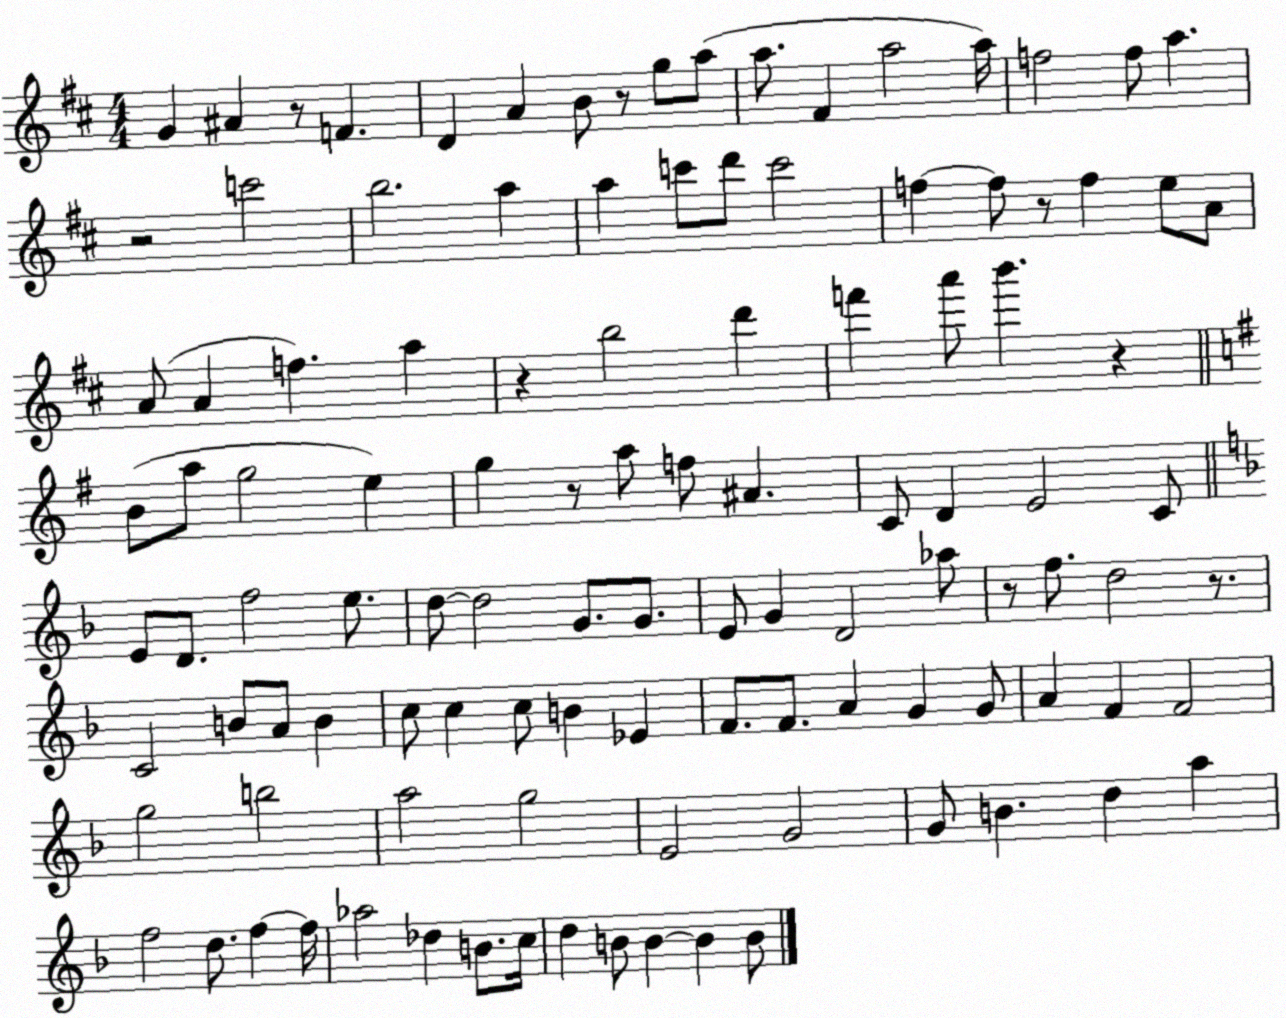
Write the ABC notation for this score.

X:1
T:
M:4/4
L:1/8
K:D
G2 ^A2 z =F3 | D2 A2 B z g (a | a3/2 F2 a4 a/2) | =f4 =f a3 |
z4 =c'4 | b6 a2 | a2 =c' d' =c'4 | =f2- =f z =f2 e A |
(A A2 =f3) a2 | z2 b4 d'2 | =f'2 a' b'3 z2 ||
K:G
(B a g4 e2) | g2 z a =f ^A3 | C D2 E4 C ||
K:F
E D3/2 f4 e3/2 | d- d4 G3/2 G3/2 | E G2 D4 _a | z f3/2 d4 z3/2 |
C4 =B A =B2 | c c2 c =B2 _E2 | F3/2 F3/2 A2 G2 G | A2 F2 F4 |
g4 =b4 | a4 g4 | E4 G4 | G =B3 d2 a2 |
f4 d3/2 f2- f/2 | _a4 _d2 =B3/2 c/2 | d2 =B =B2- =B2 =B |]